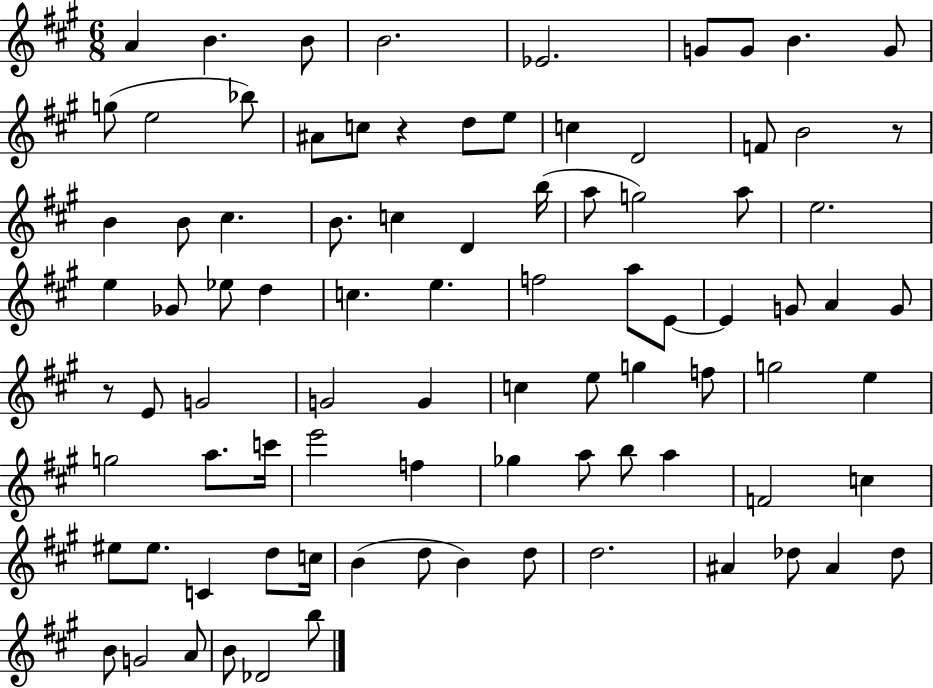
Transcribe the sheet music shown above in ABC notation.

X:1
T:
M:6/8
L:1/8
K:A
A2 B3 B | B6 | _E6 | =G =G B3 =G |
(=g e4 _b) | ^A =c z2 d e | =c2 D4 | =F B4 z |
B2 B c3 | B3/2 =c2 D2 (b/2 | a =g4) a | e6 |
e2 _G _e d2 | =c3 e3 | =f4 a E- | E2 =G A2 =G |
z E =G4 | =G4 =G2 | =c2 e =g2 =f | =g4 e2 |
=g4 a3/2 =c'/2 | e'4 =f2 | _g2 a b a2 | =F4 =c2 |
^e ^e3/2 =C2 d =c/2 | (B2 d B2) d | d6 | ^A2 _d ^A2 _d |
B =G4 A | B _D4 b |]